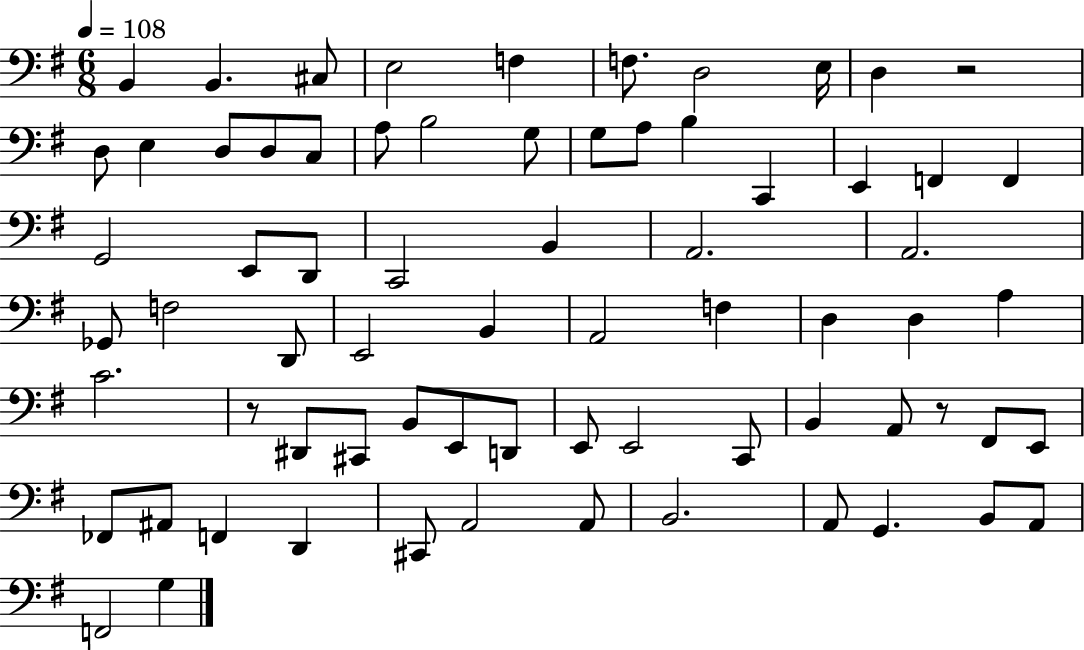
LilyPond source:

{
  \clef bass
  \numericTimeSignature
  \time 6/8
  \key g \major
  \tempo 4 = 108
  b,4 b,4. cis8 | e2 f4 | f8. d2 e16 | d4 r2 | \break d8 e4 d8 d8 c8 | a8 b2 g8 | g8 a8 b4 c,4 | e,4 f,4 f,4 | \break g,2 e,8 d,8 | c,2 b,4 | a,2. | a,2. | \break ges,8 f2 d,8 | e,2 b,4 | a,2 f4 | d4 d4 a4 | \break c'2. | r8 dis,8 cis,8 b,8 e,8 d,8 | e,8 e,2 c,8 | b,4 a,8 r8 fis,8 e,8 | \break fes,8 ais,8 f,4 d,4 | cis,8 a,2 a,8 | b,2. | a,8 g,4. b,8 a,8 | \break f,2 g4 | \bar "|."
}